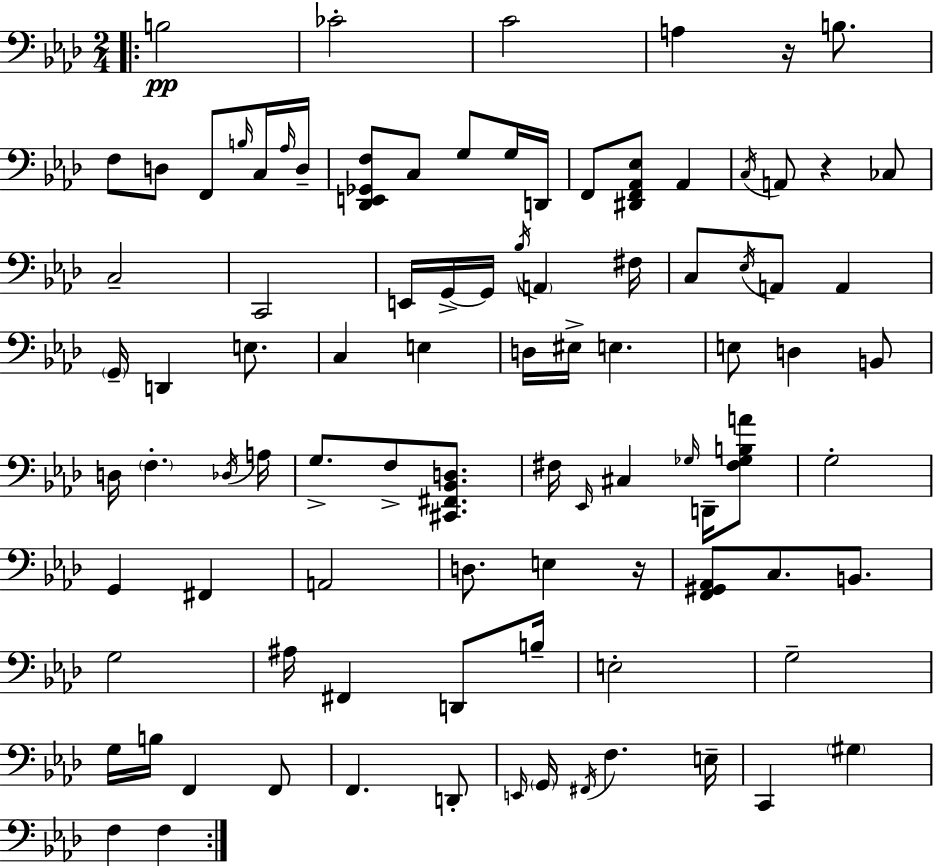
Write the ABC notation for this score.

X:1
T:
M:2/4
L:1/8
K:Fm clef=bass
|: !pp!=B,4 | ._C4 | C4 | =A,2 z/2 =B,3/2 |
F, =D, F,, {=B,/2} C,/2 {A,/2} !tenuto!=D,/2 | [D,,=E,,_G,,F,] C, =G, =G,/2 =D,,/2 | F,, [^D,,F,,A,,E,] A,,2 | {/C,/2} =A,, z2 _C, |
!tenuto!C,4 | C,,4 | =E,,/2 !accent!G,,/2- G,,/2 {/B,/2} =A,,2 ^F,/2 | C, {/E,/2} =A,, =A,,2 |
!tenuto!G,,/2 =D,,2 =E,3/2 | C,2 =E,2 | =D,/2 !accent!^E,/2 =E,3 | =E, =D,2 =B,, |
=D,/2 .F,3 {/_D,/2} =A,/2 | !accent!G,3/2 !accent!F, [^C,,^F,,B,,=D,]3/2 | ^F,/2 {E,,/2} ^C,2 {_G,/2} !tenuto!=D,,/2 [^F,_G,=B,=A] | .G,4 |
G,,2 ^F,,2 | =A,,4 | =D,3/2 =E,2 z/2 | [F,,^G,,A,,] C,3/2 =B,,3/2 |
G,4 | ^A,/2 ^F,,2 =D,, !tenuto!=B,/2 | .=E,4 | !tenuto!G,4 |
G,/2 =B,/2 F,,2 F,, | F,,3 .=D,, | {=E,,/2} G,,/2 {/^F,,/2} =F,3 !tenuto!=E,/2 | C,,2 ^G,2 |
F,2 F,2 :|